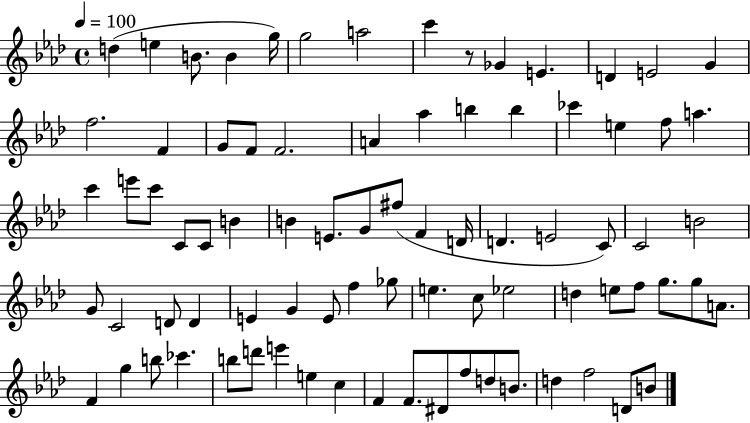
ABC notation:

X:1
T:
M:C
L:1/8
Q:1/4=100
K:Ab
(=d2 =e2 =B3/2 =B2 g/2) | g4 =a4 | c'2 z _G2 =E3 | =D2 =E4 G2 |
f6 F2 | G F F6 | =A2 _a2 =b2 =b2 | _c'2 =e2 f =a3 |
c'2 =e' c' C C =B2 | =B2 =E3/2 G (^f =F2 =D/2 | =D3 =E4 C) | C4 =B4 |
G C4 =D =D2 | =E2 G2 =E f2 _g | =e3 c _e4 | =d2 =e f g3/2 g =A3/2 |
F2 g2 =b _c'3 | =b =d' =e'2 =e2 c2 | F2 F3/2 ^D f =d =B3/2 | =d2 f4 =D =B |]